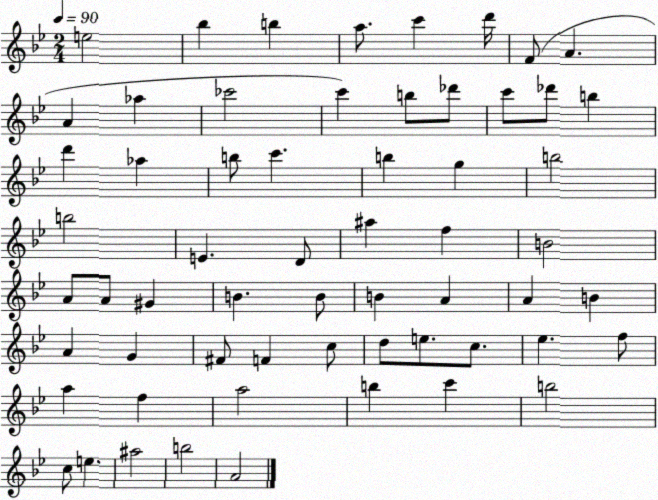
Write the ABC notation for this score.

X:1
T:
M:2/4
L:1/8
Q:1/4=90
K:Bb
=e4 | b2 =b2 | a3/2 c'2 d'/2 | (F A3 |
A2 _a2 | _c'4 | c'2) =b _d' | c' _d' =b2 |
d'2 _a2 | =b c'3 | =b2 g2 | =b4 |
=b4 | =E3 D | ^a2 f2 | =B4 |
A A ^G2 | =B3 =B | =B2 A2 | A2 =B2 |
A2 G2 | ^F =F2 c | d =e3/2 c3/2 | e3 f |
a2 f2 | a4 | =b2 c'2 | =b4 |
c =e3 | ^a4 | =b4 | A4 |]